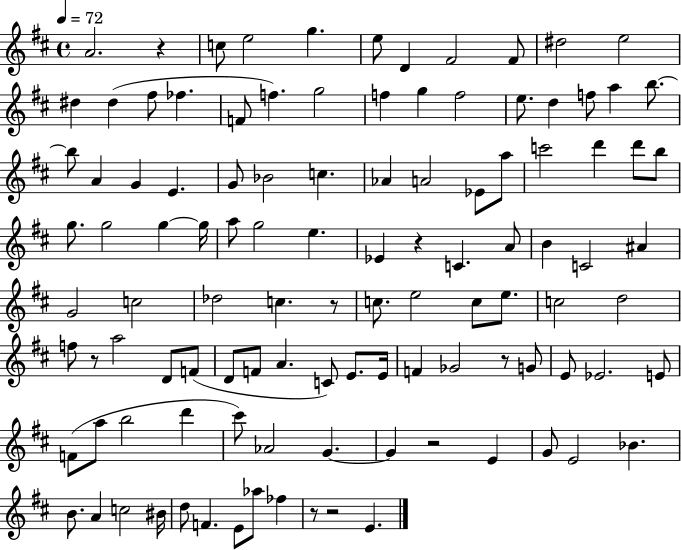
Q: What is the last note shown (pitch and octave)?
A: E4